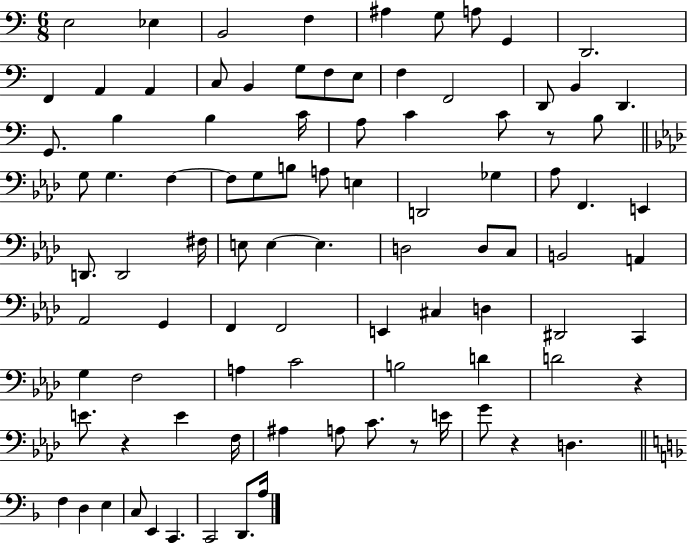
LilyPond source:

{
  \clef bass
  \numericTimeSignature
  \time 6/8
  \key c \major
  e2 ees4 | b,2 f4 | ais4 g8 a8 g,4 | d,2. | \break f,4 a,4 a,4 | c8 b,4 g8 f8 e8 | f4 f,2 | d,8 b,4 d,4. | \break g,8. b4 b4 c'16 | a8 c'4 c'8 r8 b8 | \bar "||" \break \key aes \major g8 g4. f4~ | f8 g8 b8 a8 e4 | d,2 ges4 | aes8 f,4. e,4 | \break d,8. d,2 fis16 | e8 e4~ e4. | d2 d8 c8 | b,2 a,4 | \break aes,2 g,4 | f,4 f,2 | e,4 cis4 d4 | dis,2 c,4 | \break g4 f2 | a4 c'2 | b2 d'4 | d'2 r4 | \break e'8. r4 e'4 f16 | ais4 a8 c'8. r8 e'16 | g'8 r4 d4. | \bar "||" \break \key f \major f4 d4 e4 | c8 e,4 c,4. | c,2 d,8. a16 | \bar "|."
}